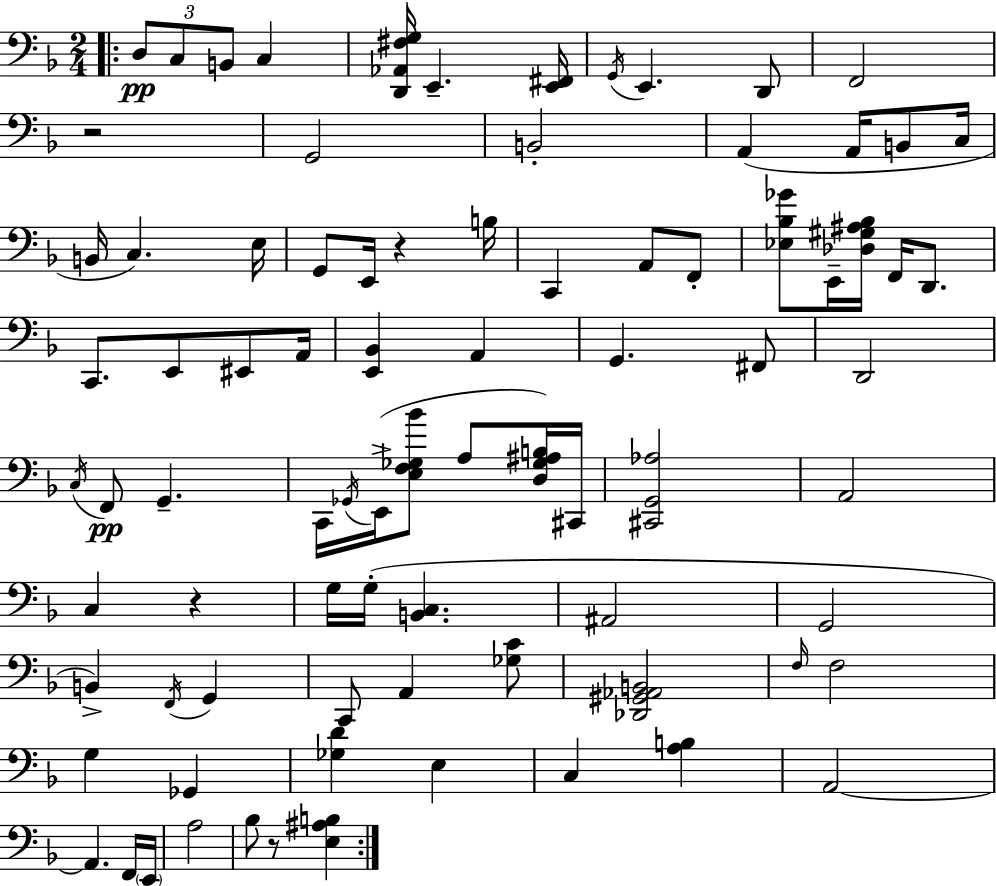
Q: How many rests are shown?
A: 4